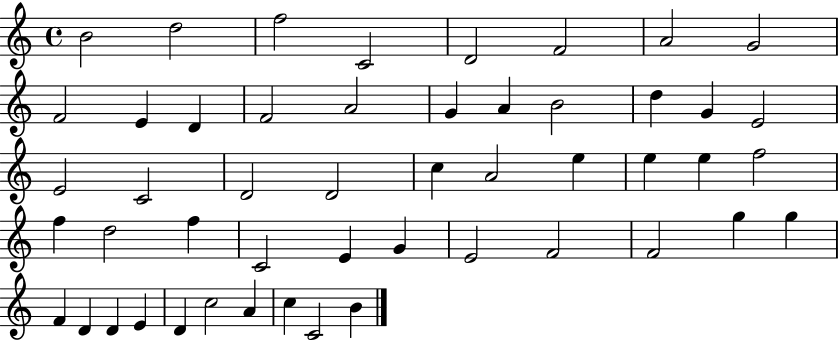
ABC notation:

X:1
T:
M:C
L:1/8
K:C
B4 d4 | f4 C4 | D4 F4 | A4 G4 |
F4 E2 D2 | F4 A4 | G2 A2 B4 | d2 G2 E4 |
E4 C4 | D4 D4 | c2 A4 e2 | e2 e2 f4 |
f2 d4 f2 | C4 E2 G2 | E4 F4 | F4 g2 g2 |
F2 D2 D2 E2 | D2 c4 A2 | c2 C4 B2 |]